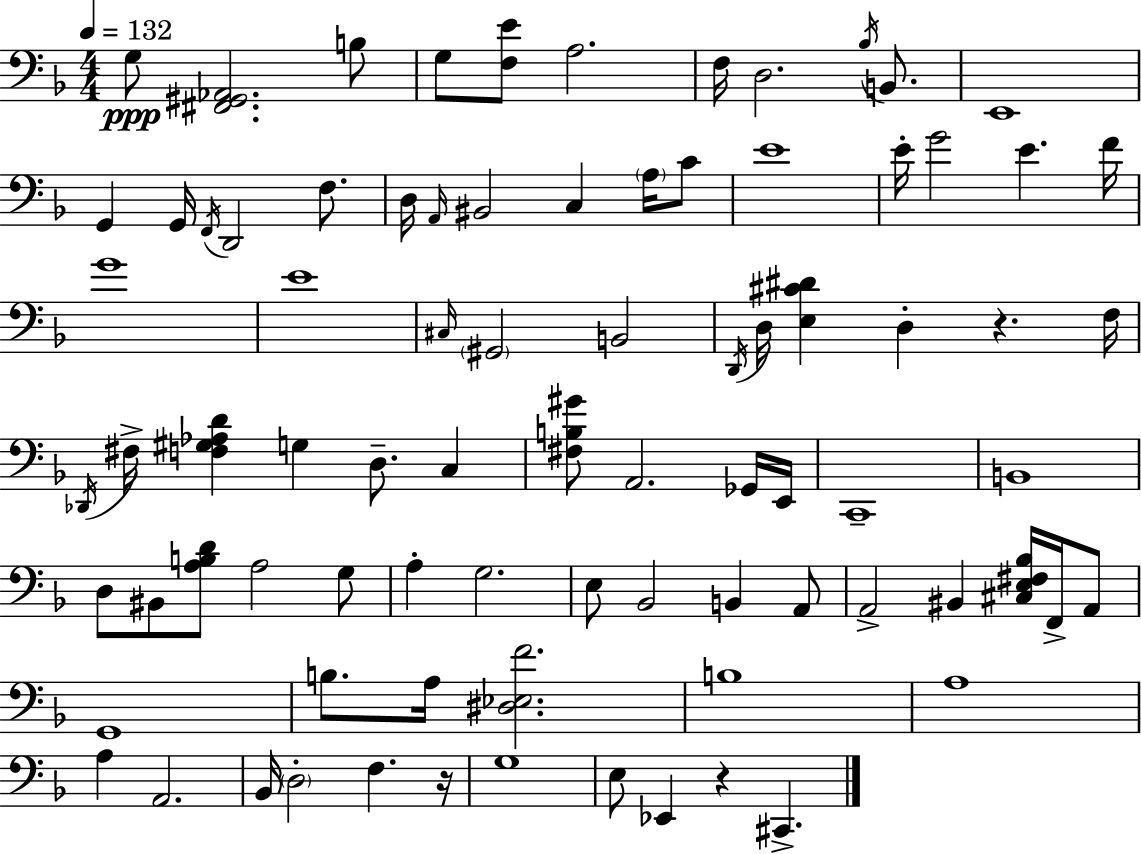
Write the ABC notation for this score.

X:1
T:
M:4/4
L:1/8
Q:1/4=132
K:F clef=bass
!ppp!G, [^F,,^G,,_A,,]6 =B, | G, [F,E] A,6 | F,/2 D,6 {/B,/2} =B,,3/2 | E,,8 |
G,,2 G,,/2 {/F,,/2} D,,4 F,3/2 | D,/2 {A,,/2} ^B,,4 C,2 A,/2 C | E8 | .E/2 G4 E3 F/2 |
G8 | E8 | {^C,/2} ^G,,4 =B,,4 | {/D,,/2} D,/2 [E,^C^D]2 .=D,2 z3 F,/2 |
{/_D,,/2} !accent!^F,/2 [=F,^G,_A,=D]2 =G,2 !tenuto!=D,3/2 C,2 | [^F,=B,^G] A,,6 _G,,/2 E,,/2 | !tenuto!C,,8 | =B,,8 |
D, ^B,, [A,=B,D] A,4 G, | .A,2 G,6 | E, B,,4 =B,,2 A,, | !accent!A,,4 ^B,,2 [^C,E,^F,_B,]/2 !accent!=F,,/2 A,, |
G,,8 | =B,3/2 A,/2 [^D,_E,F]6 | =B,8 | A,8 |
A,2 A,,6 | B,,/2 .D,4 F,3 z/2 | G,8 | E, _E,,2 z2 !accent!^C,,3 |]